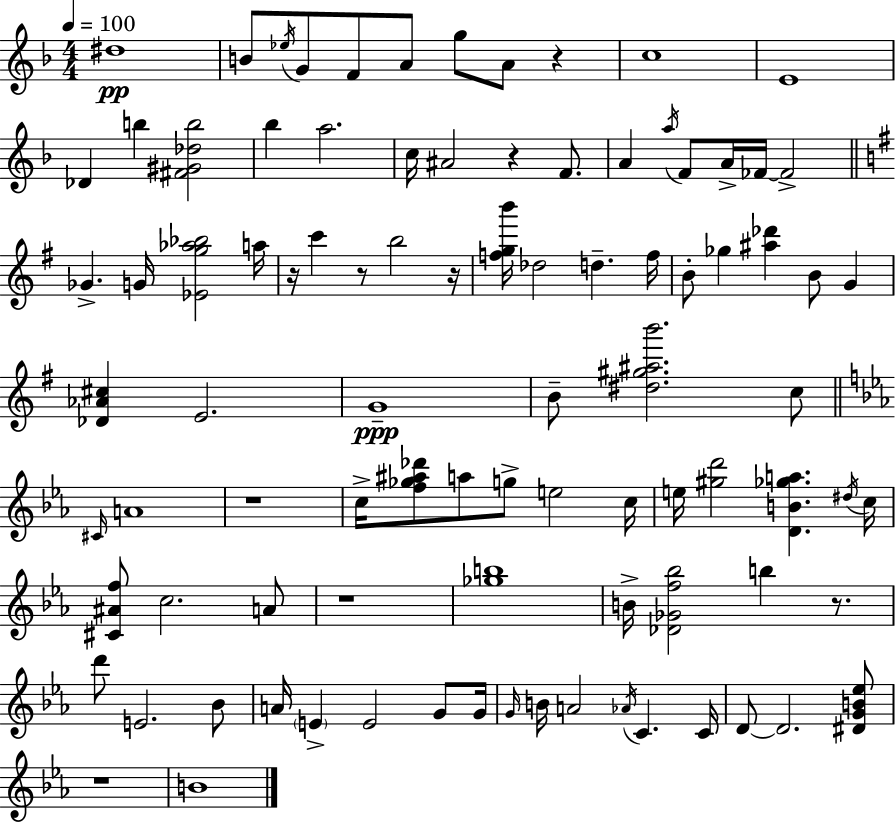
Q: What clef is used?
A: treble